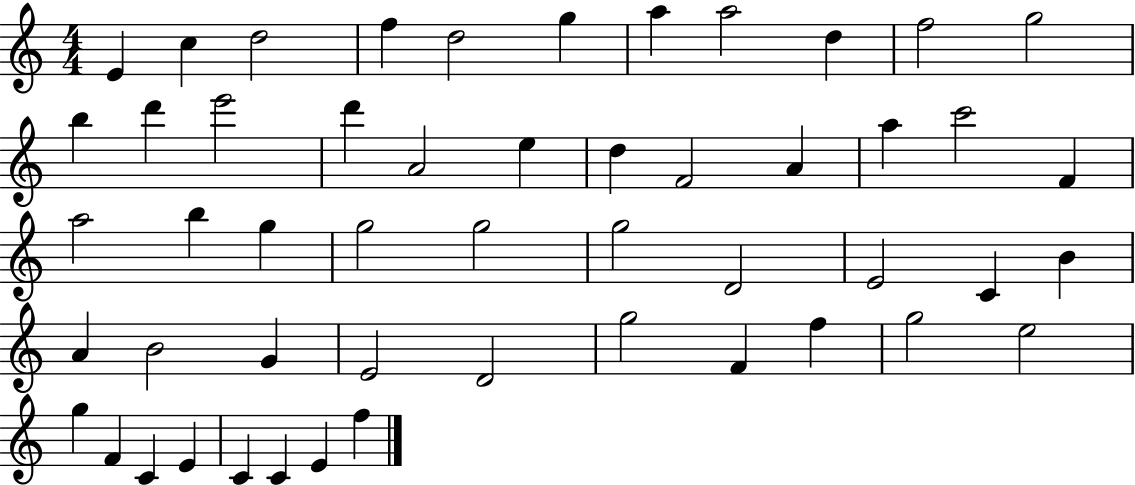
{
  \clef treble
  \numericTimeSignature
  \time 4/4
  \key c \major
  e'4 c''4 d''2 | f''4 d''2 g''4 | a''4 a''2 d''4 | f''2 g''2 | \break b''4 d'''4 e'''2 | d'''4 a'2 e''4 | d''4 f'2 a'4 | a''4 c'''2 f'4 | \break a''2 b''4 g''4 | g''2 g''2 | g''2 d'2 | e'2 c'4 b'4 | \break a'4 b'2 g'4 | e'2 d'2 | g''2 f'4 f''4 | g''2 e''2 | \break g''4 f'4 c'4 e'4 | c'4 c'4 e'4 f''4 | \bar "|."
}